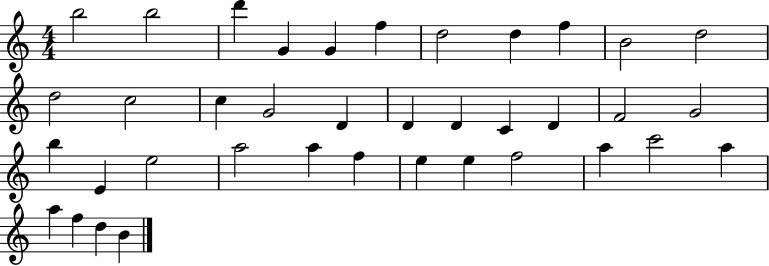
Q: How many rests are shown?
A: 0